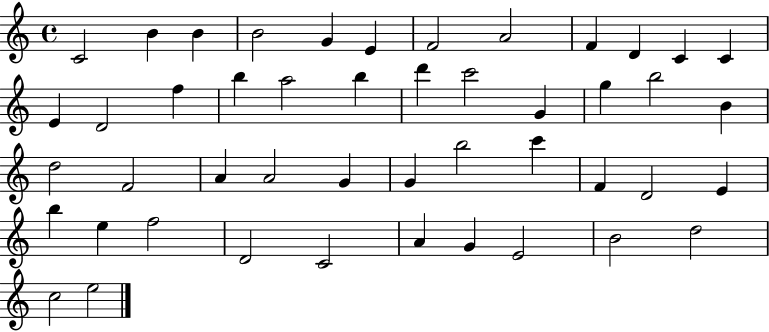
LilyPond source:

{
  \clef treble
  \time 4/4
  \defaultTimeSignature
  \key c \major
  c'2 b'4 b'4 | b'2 g'4 e'4 | f'2 a'2 | f'4 d'4 c'4 c'4 | \break e'4 d'2 f''4 | b''4 a''2 b''4 | d'''4 c'''2 g'4 | g''4 b''2 b'4 | \break d''2 f'2 | a'4 a'2 g'4 | g'4 b''2 c'''4 | f'4 d'2 e'4 | \break b''4 e''4 f''2 | d'2 c'2 | a'4 g'4 e'2 | b'2 d''2 | \break c''2 e''2 | \bar "|."
}